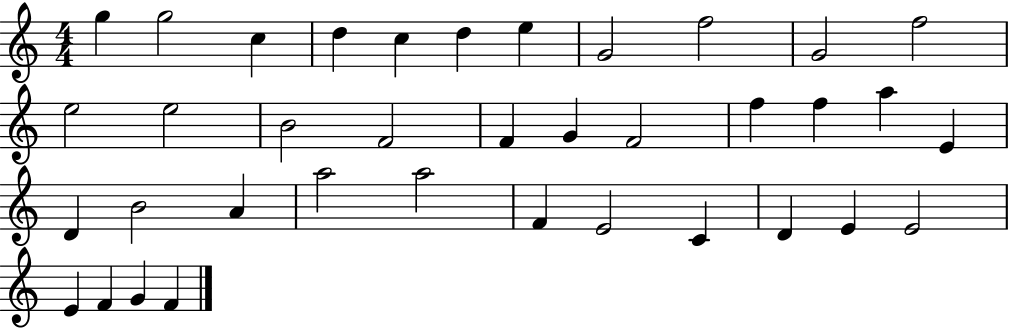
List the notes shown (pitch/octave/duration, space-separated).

G5/q G5/h C5/q D5/q C5/q D5/q E5/q G4/h F5/h G4/h F5/h E5/h E5/h B4/h F4/h F4/q G4/q F4/h F5/q F5/q A5/q E4/q D4/q B4/h A4/q A5/h A5/h F4/q E4/h C4/q D4/q E4/q E4/h E4/q F4/q G4/q F4/q